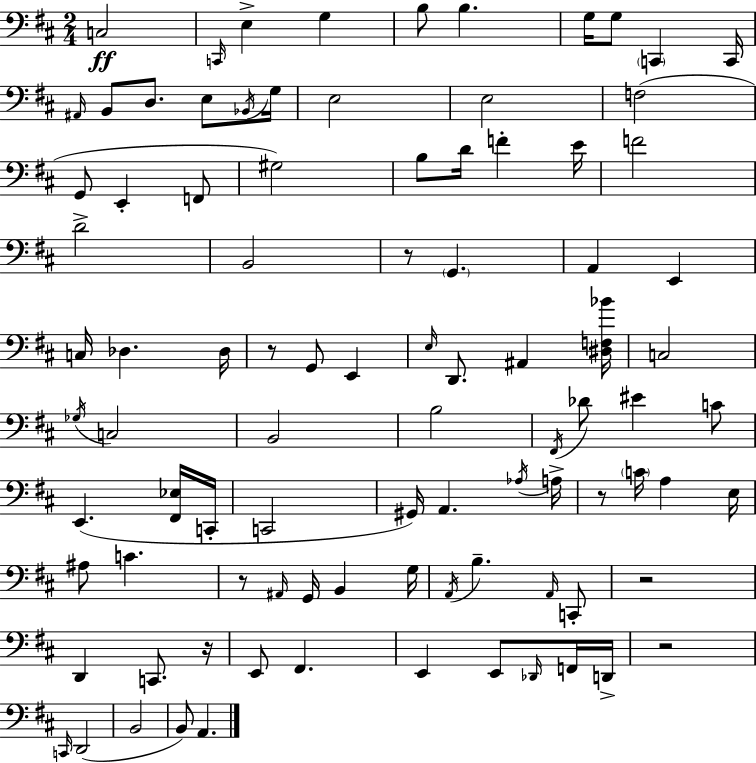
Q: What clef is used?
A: bass